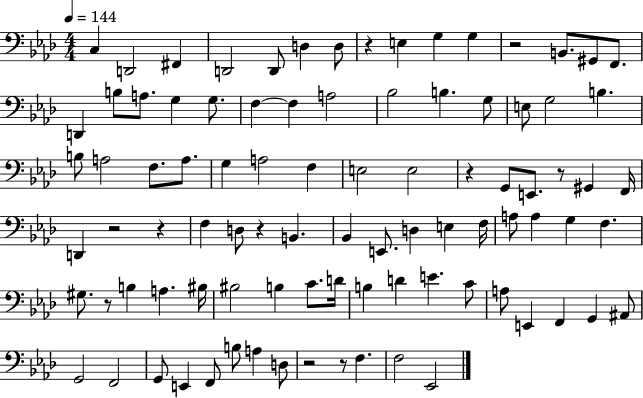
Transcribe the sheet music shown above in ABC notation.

X:1
T:
M:4/4
L:1/8
Q:1/4=144
K:Ab clef=bass
C,2 =D,,4 ^F,,2 | =D,,4 =D,, =D,2 =D, | z2 =E,2 G,2 G,2 | z4 =B,,3/2 ^G,, F,,3/2 |
=D,,2 =B, =A,3/2 G,2 G,3/2 | F,2- F,2 =A,4 | B,4 =B,3 G, | =E, G,4 =B,3 |
=B, =A,4 F,3/2 =A,3/2 | G,2 =A,4 F,2 | =E,4 =E,4 | z2 G,, =E,,3/2 z ^G,,2 F,,/2 |
=D,,2 z4 z2 | F,2 =D, z2 =B,,3 | B,,2 =E,,3/2 =D,2 =E,2 F,/2 | =A, =A,2 G,2 F,3 |
^G,3/2 z =B,2 =A,3 ^B,/2 | ^B,4 =B,2 C3/2 =D/2 | =B,2 =D2 =E3 C | =A, =E,,2 F,,2 G,,2 ^A,, |
G,,4 F,,4 | G,, =E,,2 F,, =B, =A,2 =D, | z4 z F,3 | F,4 E,,4 |]